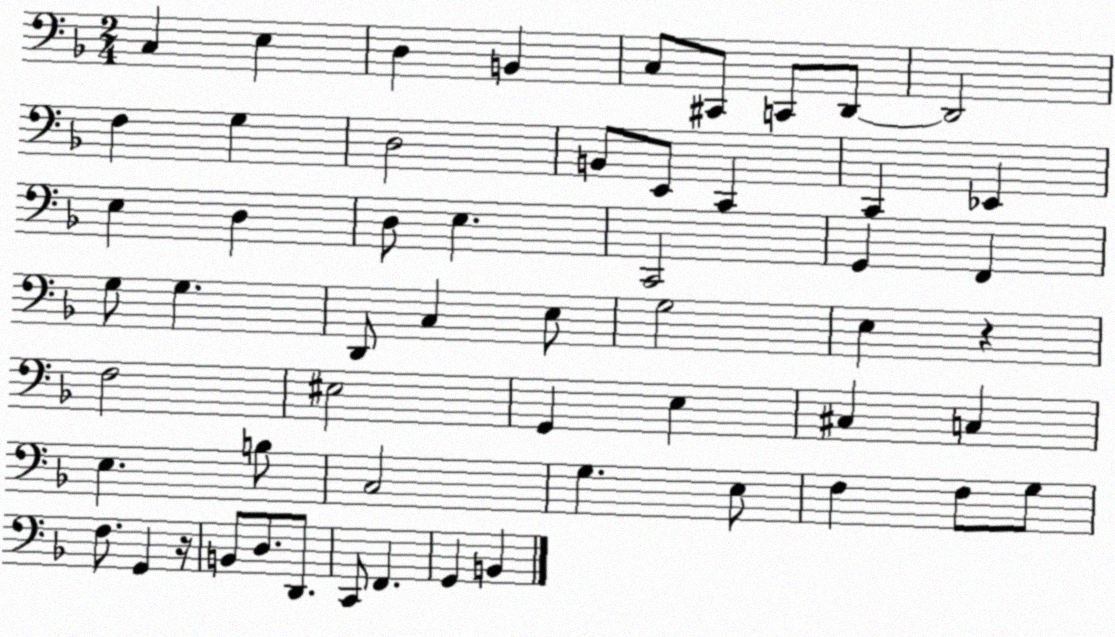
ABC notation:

X:1
T:
M:2/4
L:1/8
K:F clef=bass
C,2 E,2 | D,2 =B,,2 | C, ^C,, =C,, D,,- | D,,4 |
F,2 G,2 | D,4 | =B,, E,, C,,2 | C,,2 _E,,2 |
E,2 D,2 | D, E,3 | C,,4 | G,,2 F,,2 |
G, G,3 | D,, C,2 E, | G,4 | E,2 z2 |
F,4 | ^E,4 | G,,2 E,2 | ^C,2 =C,2 |
E,3 =B, | C,4 | G,3 E, | F,2 F, G, |
F,3/2 G,,2 z/2 | =B,, D,3/2 D,,3/2 | C,, F,,3 | G,,2 =B,,2 |]